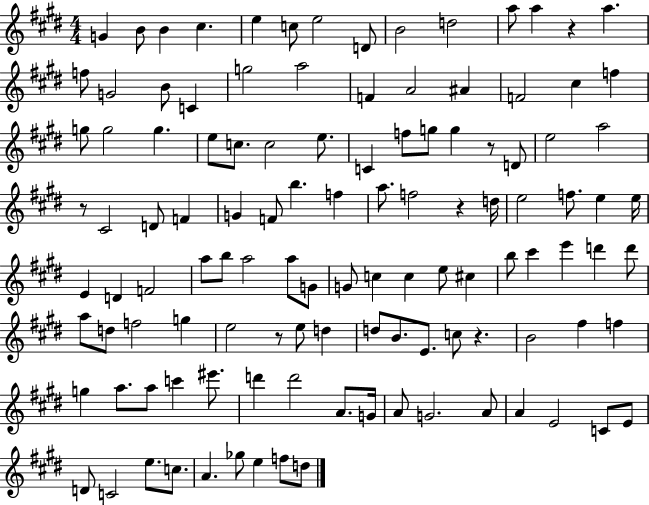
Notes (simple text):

G4/q B4/e B4/q C#5/q. E5/q C5/e E5/h D4/e B4/h D5/h A5/e A5/q R/q A5/q. F5/e G4/h B4/e C4/q G5/h A5/h F4/q A4/h A#4/q F4/h C#5/q F5/q G5/e G5/h G5/q. E5/e C5/e. C5/h E5/e. C4/q F5/e G5/e G5/q R/e D4/e E5/h A5/h R/e C#4/h D4/e F4/q G4/q F4/e B5/q. F5/q A5/e. F5/h R/q D5/s E5/h F5/e. E5/q E5/s E4/q D4/q F4/h A5/e B5/e A5/h A5/e G4/e G4/e C5/q C5/q E5/e C#5/q B5/e C#6/q E6/q D6/q D6/e A5/e D5/e F5/h G5/q E5/h R/e E5/e D5/q D5/e B4/e. E4/e. C5/e R/q. B4/h F#5/q F5/q G5/q A5/e. A5/e C6/q E#6/e. D6/q D6/h A4/e. G4/s A4/e G4/h. A4/e A4/q E4/h C4/e E4/e D4/e C4/h E5/e. C5/e. A4/q. Gb5/e E5/q F5/e D5/e